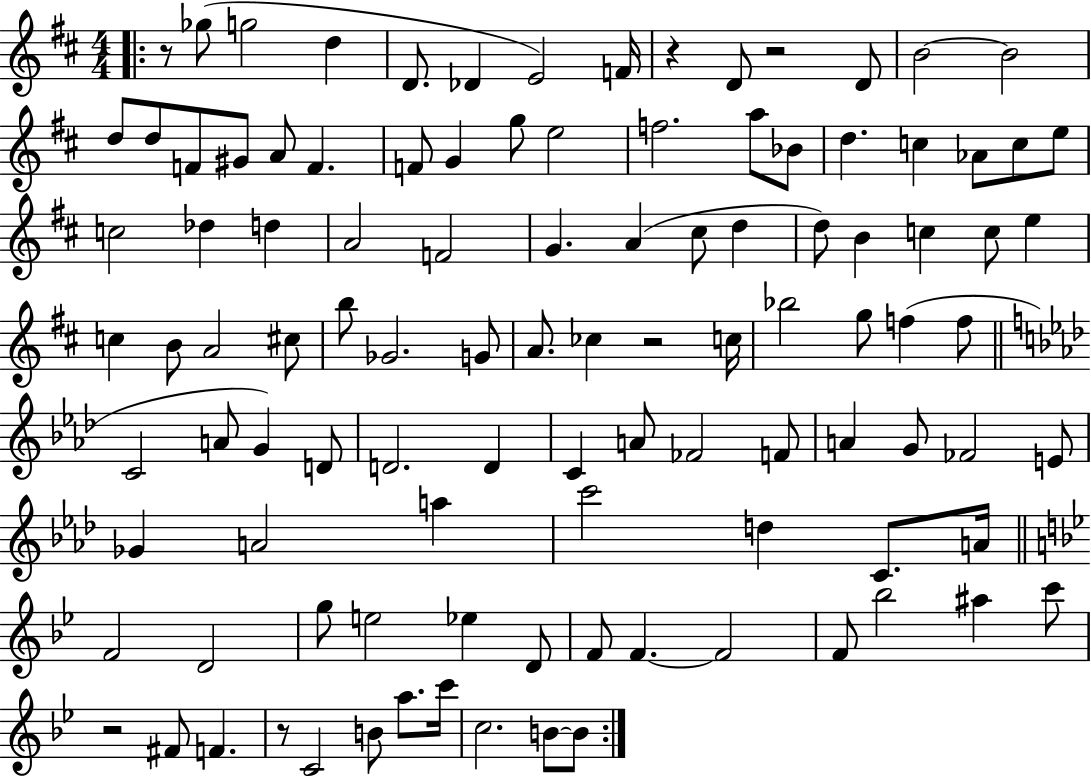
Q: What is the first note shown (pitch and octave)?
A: Gb5